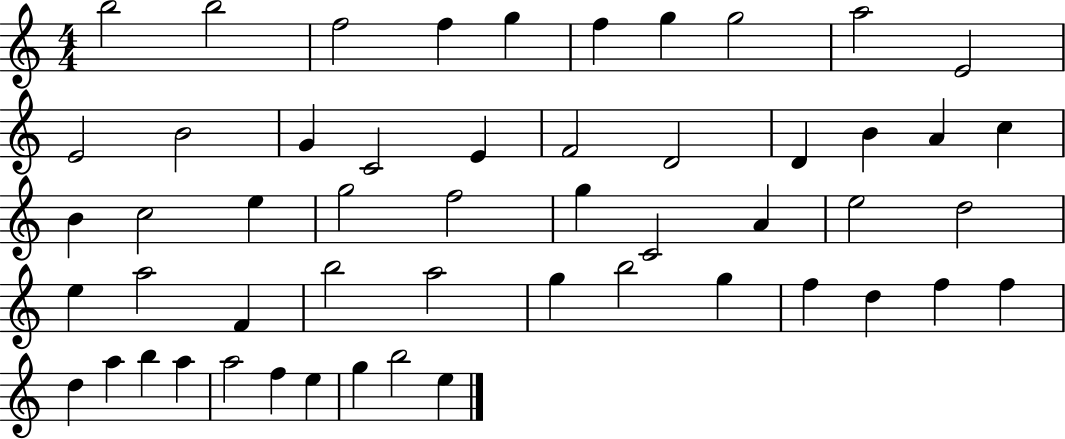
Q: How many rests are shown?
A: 0